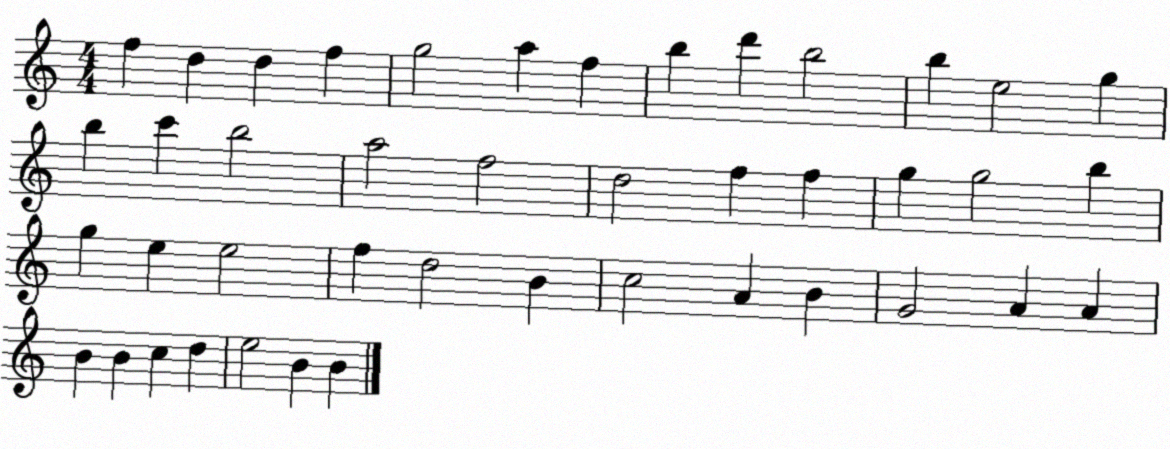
X:1
T:
M:4/4
L:1/8
K:C
f2 d2 d2 f2 | g4 a2 f2 | b2 d'2 b4 | b2 e4 g2 |
b2 c'2 b4 | a4 f4 | d4 f2 f2 | g2 g4 b2 |
g2 e2 e4 | f2 d4 B2 | c4 A2 B2 | G4 A2 A2 |
B2 B2 c2 d2 | e4 B2 B2 |]